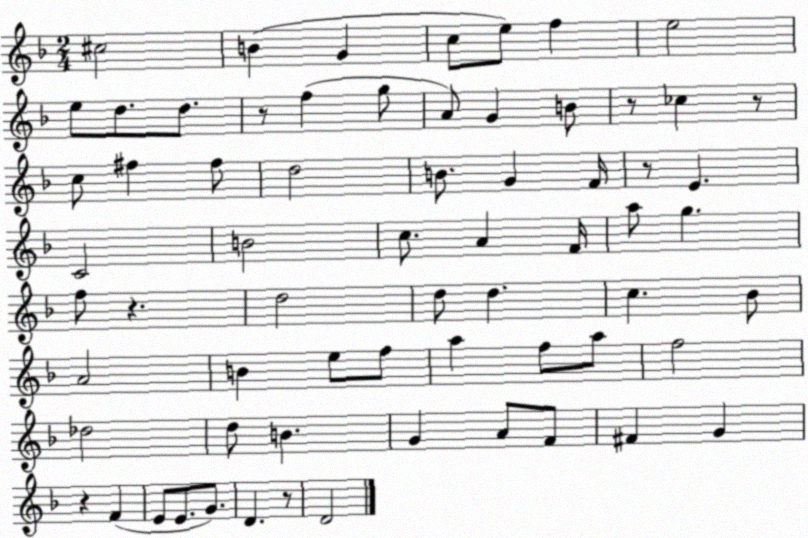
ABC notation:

X:1
T:
M:2/4
L:1/8
K:F
^c4 | (=B2 G2 | c e) f2 | e4 |
e d3/2 d3/2 | z (f2 g | A) G2 =B | z _c2 z |
c ^f2 ^f | d4 | =B3/2 G2 F/2 | z E3 |
C4 | =B4 | c3/2 A2 F/2 | a g3 |
f z3 | d4 | d d3 | c3 B |
A4 | =B2 e f | a2 f a | f4 |
_d4 | d =B3 | G2 A F | ^F2 G2 |
z2 (F2 | E E3/2 G3/2) | D3 z | D4 |]